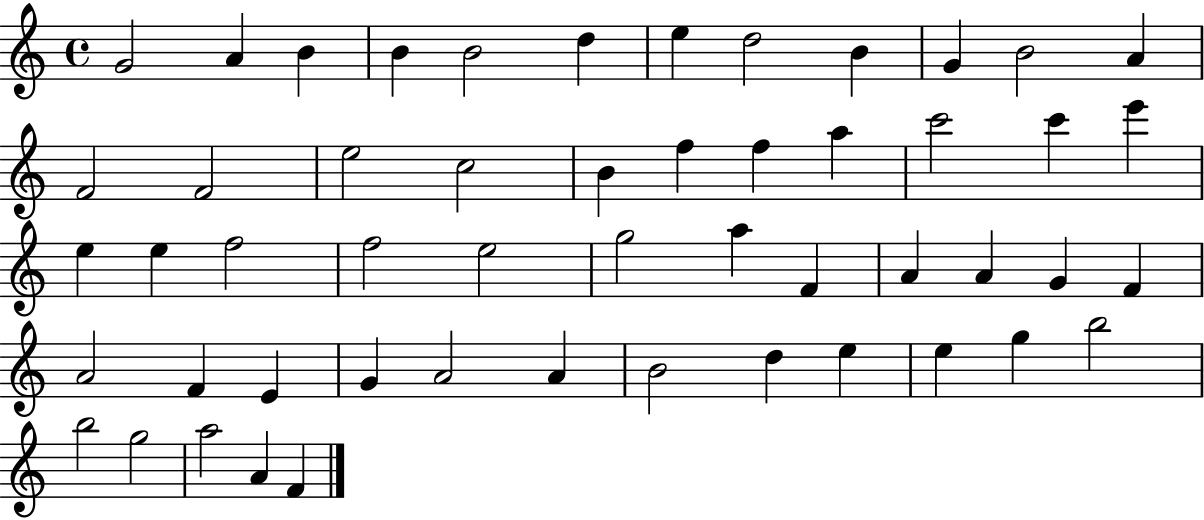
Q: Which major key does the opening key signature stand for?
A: C major